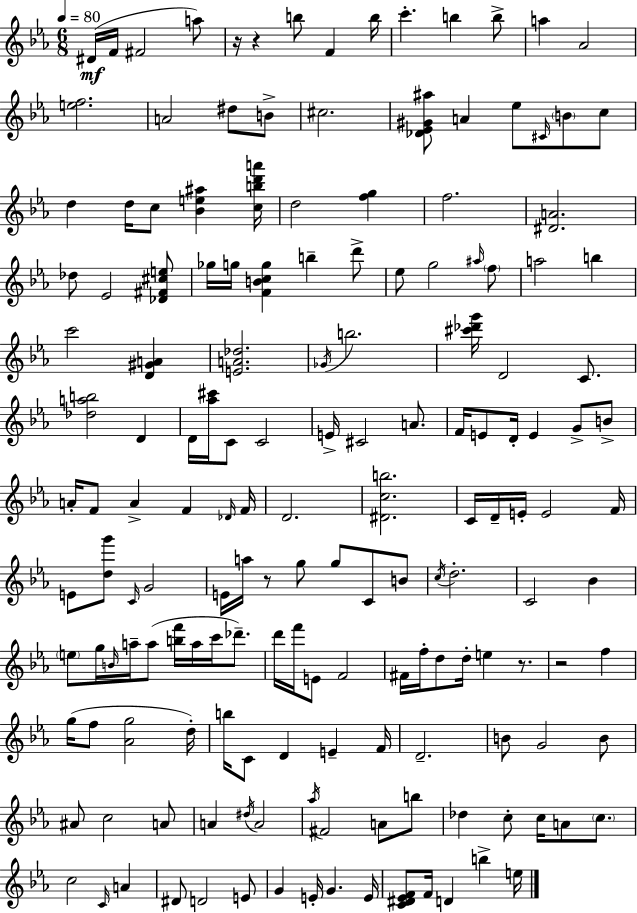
D#4/s F4/s F#4/h A5/e R/s R/q B5/e F4/q B5/s C6/q. B5/q B5/e A5/q Ab4/h [E5,F5]/h. A4/h D#5/e B4/e C#5/h. [Db4,Eb4,G#4,A#5]/e A4/q Eb5/e {C#4/s} B4/e C5/e D5/q D5/s C5/e [Bb4,E5,A#5]/q [C5,B5,D6,A6]/s D5/h [F5,G5]/q F5/h. [D#4,A4]/h. Db5/e Eb4/h [Db4,F#4,C#5,E5]/e Gb5/s G5/s [F4,B4,C5,G5]/q B5/q D6/e Eb5/e G5/h {A#5/s} F5/e A5/h B5/q C6/h [D4,G#4,A4]/q [E4,A4,Db5]/h. {Gb4/s} B5/h. [C#6,Db6,G6]/s D4/h C4/e. [Db5,A5,B5]/h D4/q D4/s [Ab5,C#6]/s C4/e C4/h E4/s C#4/h A4/e. F4/s E4/e D4/s E4/q G4/e B4/e A4/s F4/e A4/q F4/q {Db4/s} F4/s D4/h. [D#4,C5,B5]/h. C4/s D4/s E4/s E4/h F4/s E4/e [D5,G6]/e {C4/s} G4/h E4/s A5/s R/e G5/e G5/e C4/e B4/e {C5/s} D5/h. C4/h Bb4/q E5/e G5/s {B4/s} A5/s A5/e [B5,F6]/s A5/s C6/s Db6/e. D6/s F6/s E4/e F4/h F#4/s F5/s D5/e D5/s E5/q R/e. R/h F5/q G5/s F5/e [Ab4,G5]/h D5/s B5/s C4/e D4/q E4/q F4/s D4/h. B4/e G4/h B4/e A#4/e C5/h A4/e A4/q {D#5/s} A4/h {Ab5/s} F#4/h A4/e B5/e Db5/q C5/e C5/s A4/e C5/e. C5/h {C4/s} A4/q D#4/e D4/h E4/e G4/q E4/s G4/q. E4/s [C4,D#4,Eb4,F4]/e F4/s D4/q B5/q E5/s